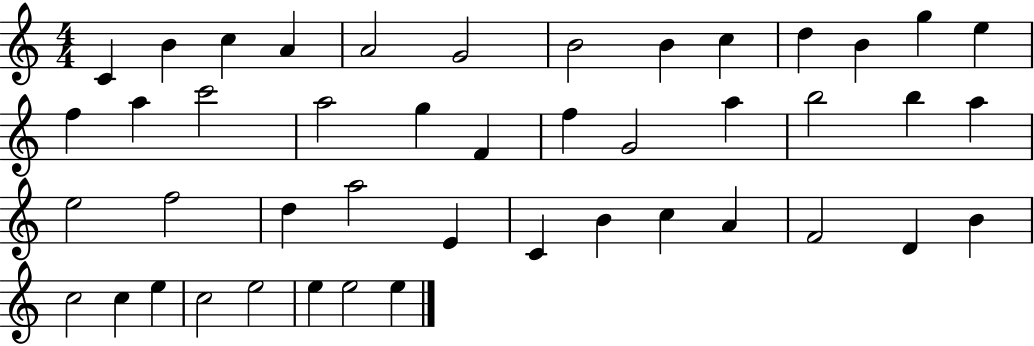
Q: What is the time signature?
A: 4/4